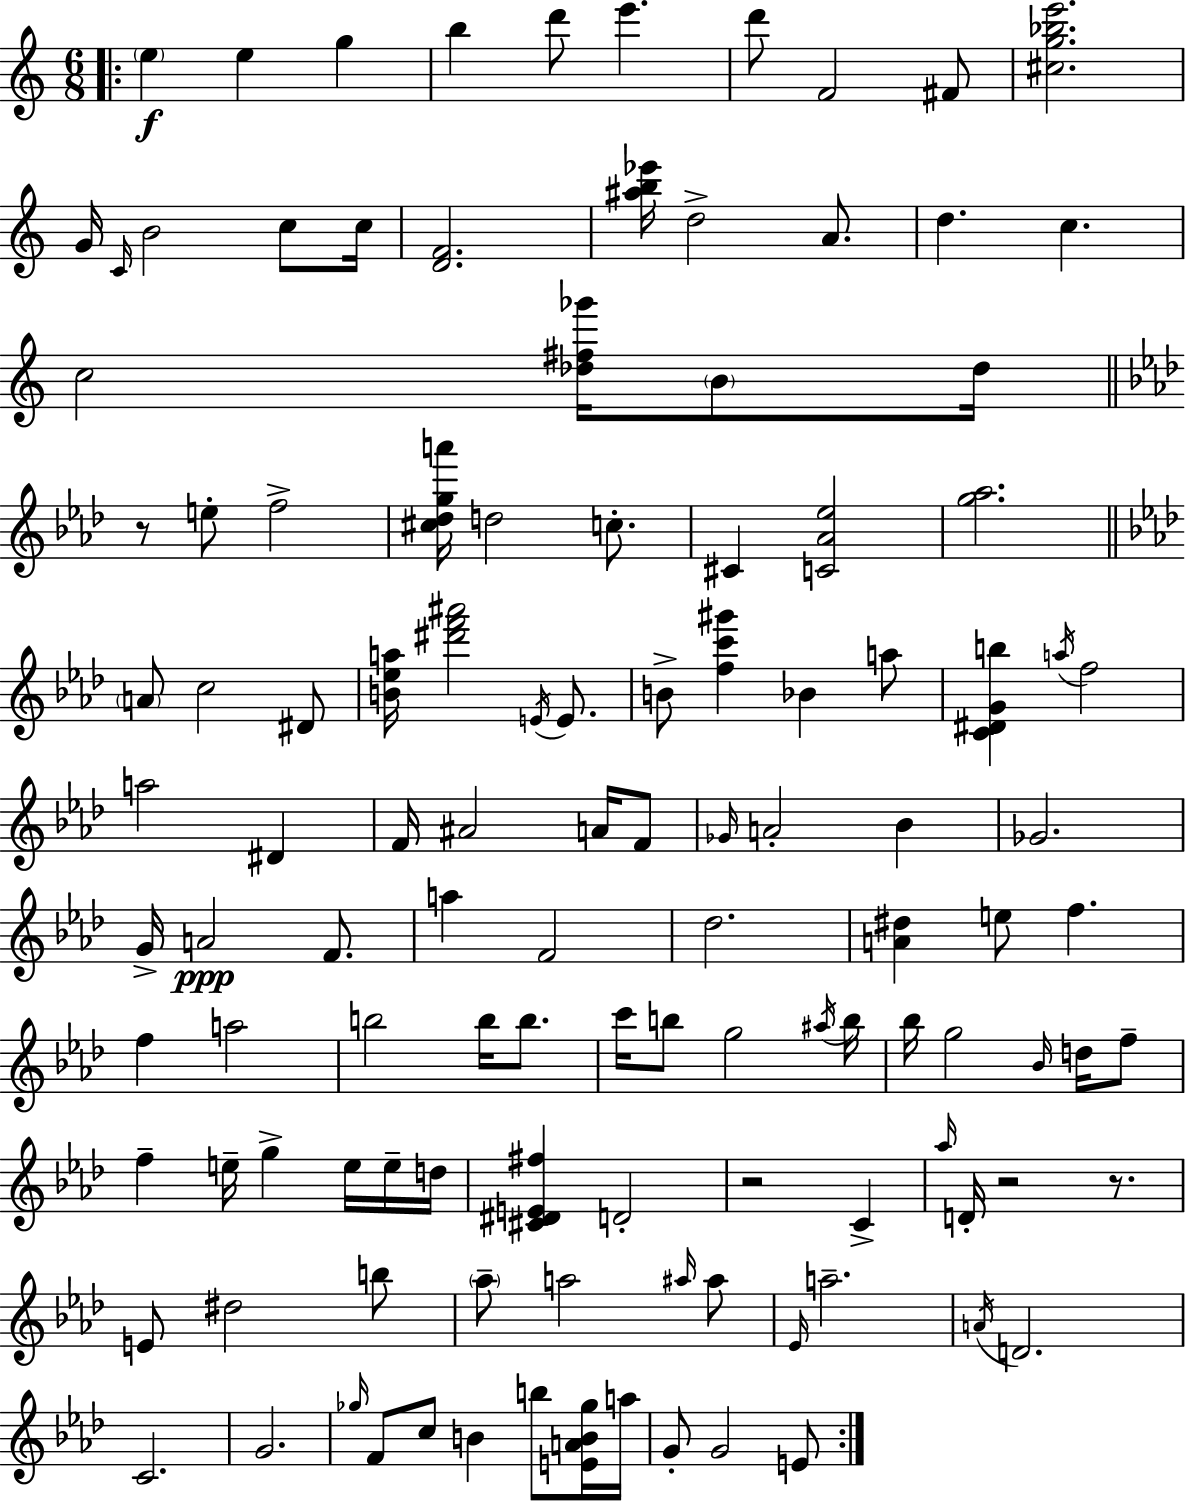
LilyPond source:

{
  \clef treble
  \numericTimeSignature
  \time 6/8
  \key c \major
  \repeat volta 2 { \bar ".|:" \parenthesize e''4\f e''4 g''4 | b''4 d'''8 e'''4. | d'''8 f'2 fis'8 | <cis'' g'' bes'' e'''>2. | \break g'16 \grace { c'16 } b'2 c''8 c''16 | <d' f'>2. | <ais'' b'' ees'''>16 d''2-> a'8. | d''4. c''4. | \break c''2 <des'' fis'' ges'''>16 \parenthesize b'8 des''16 | \bar "||" \break \key aes \major r8 e''8-. f''2-> | <cis'' des'' g'' a'''>16 d''2 c''8.-. | cis'4 <c' aes' ees''>2 | <g'' aes''>2. | \break \bar "||" \break \key aes \major \parenthesize a'8 c''2 dis'8 | <b' ees'' a''>16 <dis''' f''' ais'''>2 \acciaccatura { e'16 } e'8. | b'8-> <f'' c''' gis'''>4 bes'4 a''8 | <c' dis' g' b''>4 \acciaccatura { a''16 } f''2 | \break a''2 dis'4 | f'16 ais'2 a'16 f'8 | \grace { ges'16 } a'2-. bes'4 | ges'2. | \break g'16-> a'2\ppp f'8. | a''4 f'2 | des''2. | <a' dis''>4 e''8 f''4. | \break f''4 a''2 | b''2 b''16 b''8. | c'''16 b''8 g''2 \acciaccatura { ais''16 } b''16 | bes''16 g''2 \grace { bes'16 } d''16 f''8-- | \break f''4-- e''16-- g''4-> e''16 e''16-- d''16 | <cis' dis' e' fis''>4 d'2-. | r2 c'4-> | \grace { aes''16 } d'16-. r2 r8. | \break e'8 dis''2 b''8 | \parenthesize aes''8-- a''2 \grace { ais''16 } ais''8 | \grace { ees'16 } a''2.-- | \acciaccatura { a'16 } d'2. | \break c'2. | g'2. | \grace { ges''16 } f'8 c''8 b'4 b''8 <e' a' b' ges''>16 a''16 | g'8-. g'2 e'8 | \break }
}